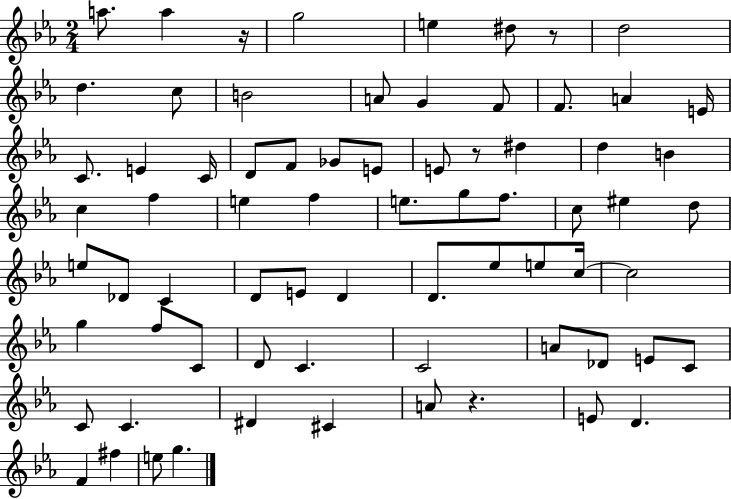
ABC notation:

X:1
T:
M:2/4
L:1/8
K:Eb
=a3/2 =a2 z/2 | g4 | =e2 ^d z | d4 |
d3 c | =B4 | =A G2 F | F3/2 =A2 =E/2 |
C3/2 =E2 C/2 | D F _G =E | =E z ^d2 | d2 =B2 |
c2 f2 | =e2 f2 | =e3/2 g f3/2 | c ^e2 d |
=e _D C2 | D =E D2 | D3/2 e =e c/2- | c4 |
g2 f C | D C3 | C4 | =A _D =E C |
C C3 | ^D2 ^C2 | =A z3 | =E D3 |
F2 ^f2 | =e g3 |]